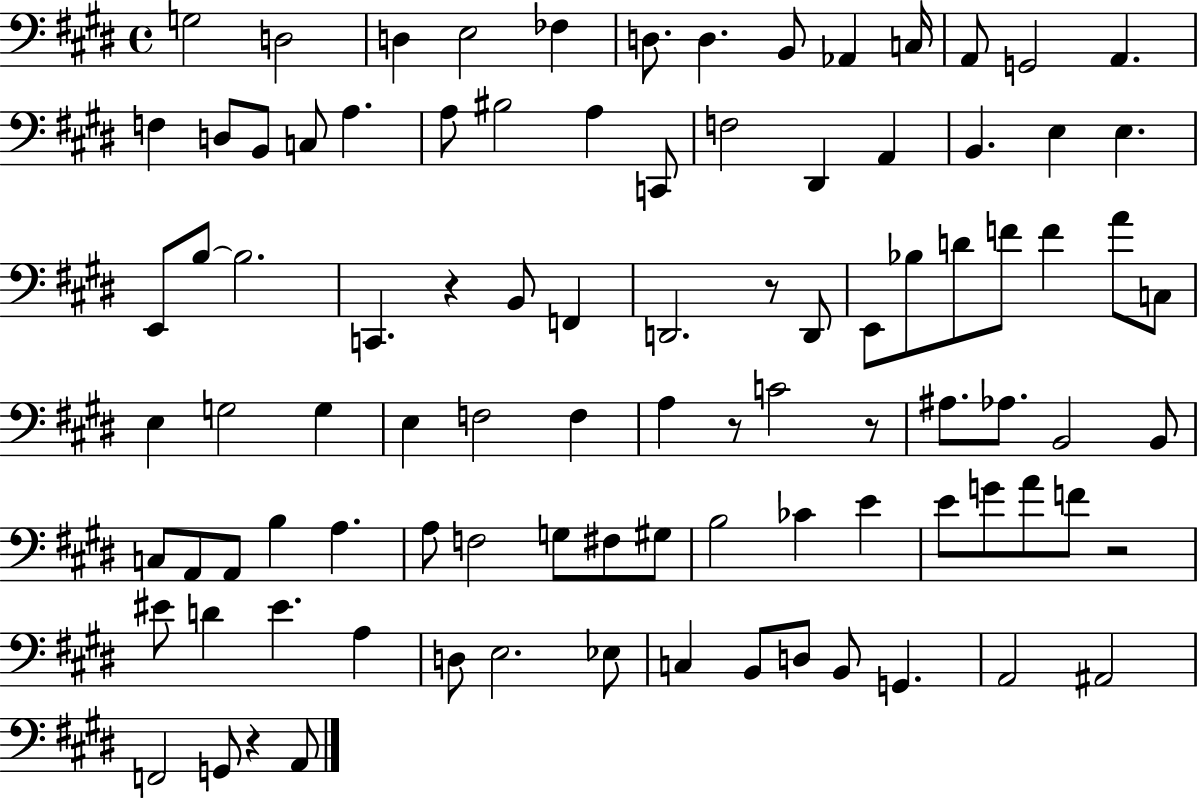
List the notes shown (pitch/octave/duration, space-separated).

G3/h D3/h D3/q E3/h Fb3/q D3/e. D3/q. B2/e Ab2/q C3/s A2/e G2/h A2/q. F3/q D3/e B2/e C3/e A3/q. A3/e B#3/h A3/q C2/e F3/h D#2/q A2/q B2/q. E3/q E3/q. E2/e B3/e B3/h. C2/q. R/q B2/e F2/q D2/h. R/e D2/e E2/e Bb3/e D4/e F4/e F4/q A4/e C3/e E3/q G3/h G3/q E3/q F3/h F3/q A3/q R/e C4/h R/e A#3/e. Ab3/e. B2/h B2/e C3/e A2/e A2/e B3/q A3/q. A3/e F3/h G3/e F#3/e G#3/e B3/h Cb4/q E4/q E4/e G4/e A4/e F4/e R/h E#4/e D4/q E#4/q. A3/q D3/e E3/h. Eb3/e C3/q B2/e D3/e B2/e G2/q. A2/h A#2/h F2/h G2/e R/q A2/e